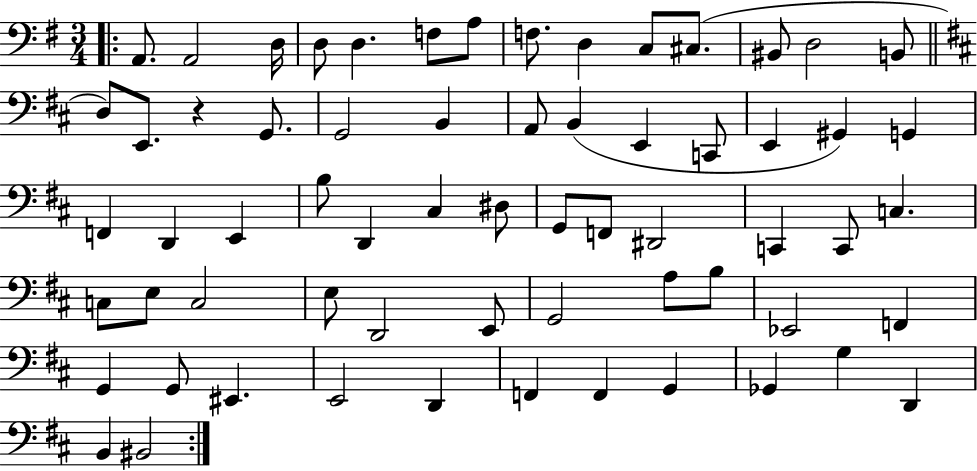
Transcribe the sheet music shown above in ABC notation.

X:1
T:
M:3/4
L:1/8
K:G clef=bass
|: A,,3/2 A,,4 D,/2 | D, D,3 =F, A, | =F,3/2 D,2 C, (^C,3/2 | ^B,, D,4 =B,, ||
K:Bm clef=bass
D,) E,,3/2 z2 G,,3/2 | G,,4 B,,2 | A,, (B,,2 E,,2 =C,, | E,,2 ^G,,2) =G,,2 |
=F,,2 D,,2 E,,2 | B, D,,2 C,2 ^D, | G,, =F,, ^D,,4 | =C,,2 =C,, =C,3 |
=C, E, =C,4 | E, D,,4 E,, | G,,4 A, B, | _E,,4 =F,,2 |
G,,2 G,, ^E,,3 | E,,4 D,,2 | =F,,2 =F,,2 G,,2 | _G,,2 =G,2 D,,2 |
B,,2 ^B,,4 :|